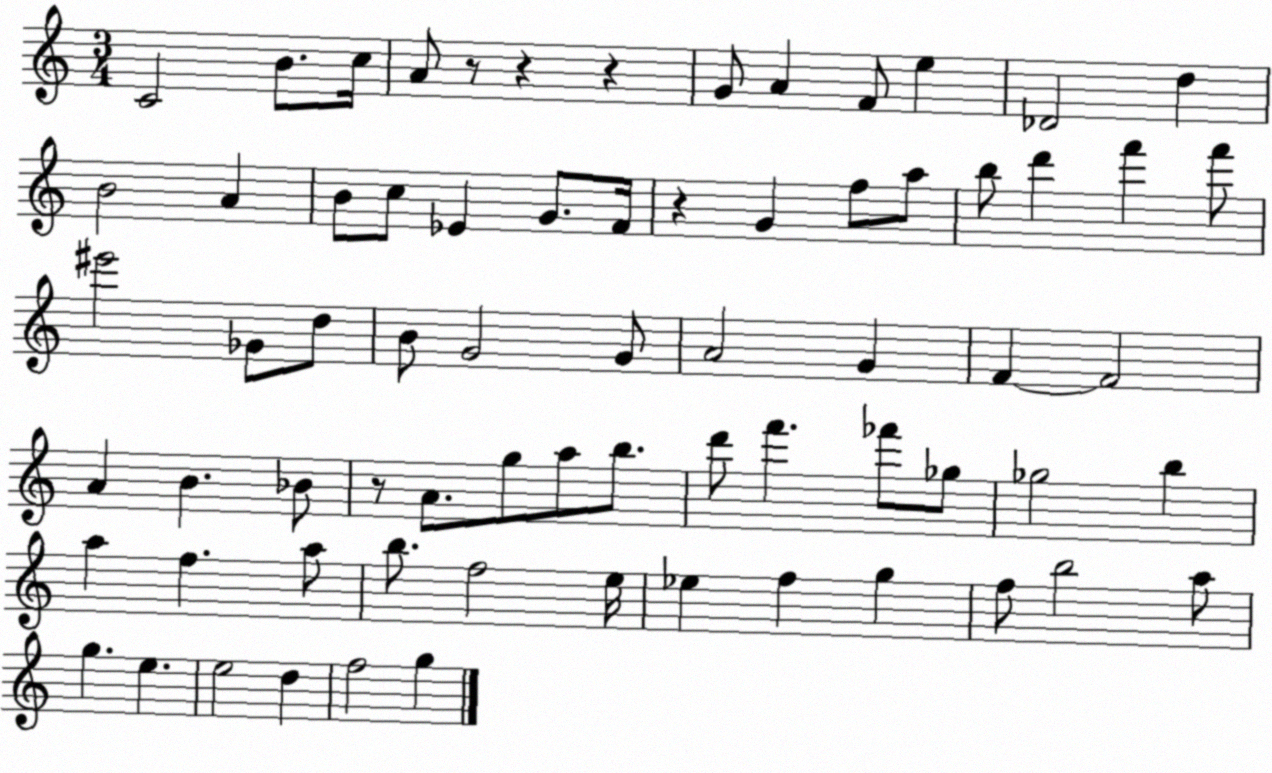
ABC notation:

X:1
T:
M:3/4
L:1/8
K:C
C4 B3/2 c/2 | A z z2 z2 | G A2 F e2 | _D4 =d2 |
B4 A2 | B c _E2 G3/2 F/2 | z2 G2 f a | b d'2 f'2 f' |
^e'4 _G d | B G4 G | A4 G2 | F2- F4 |
A2 B3 _B | z A3/2 g a b3/2 | d' f'3 _f' _g | _g4 b2 |
a2 f3 a | b3/2 f4 e/2 | _e2 f2 g2 | f b4 a |
g3 e3 | e4 d2 | f4 g2 |]